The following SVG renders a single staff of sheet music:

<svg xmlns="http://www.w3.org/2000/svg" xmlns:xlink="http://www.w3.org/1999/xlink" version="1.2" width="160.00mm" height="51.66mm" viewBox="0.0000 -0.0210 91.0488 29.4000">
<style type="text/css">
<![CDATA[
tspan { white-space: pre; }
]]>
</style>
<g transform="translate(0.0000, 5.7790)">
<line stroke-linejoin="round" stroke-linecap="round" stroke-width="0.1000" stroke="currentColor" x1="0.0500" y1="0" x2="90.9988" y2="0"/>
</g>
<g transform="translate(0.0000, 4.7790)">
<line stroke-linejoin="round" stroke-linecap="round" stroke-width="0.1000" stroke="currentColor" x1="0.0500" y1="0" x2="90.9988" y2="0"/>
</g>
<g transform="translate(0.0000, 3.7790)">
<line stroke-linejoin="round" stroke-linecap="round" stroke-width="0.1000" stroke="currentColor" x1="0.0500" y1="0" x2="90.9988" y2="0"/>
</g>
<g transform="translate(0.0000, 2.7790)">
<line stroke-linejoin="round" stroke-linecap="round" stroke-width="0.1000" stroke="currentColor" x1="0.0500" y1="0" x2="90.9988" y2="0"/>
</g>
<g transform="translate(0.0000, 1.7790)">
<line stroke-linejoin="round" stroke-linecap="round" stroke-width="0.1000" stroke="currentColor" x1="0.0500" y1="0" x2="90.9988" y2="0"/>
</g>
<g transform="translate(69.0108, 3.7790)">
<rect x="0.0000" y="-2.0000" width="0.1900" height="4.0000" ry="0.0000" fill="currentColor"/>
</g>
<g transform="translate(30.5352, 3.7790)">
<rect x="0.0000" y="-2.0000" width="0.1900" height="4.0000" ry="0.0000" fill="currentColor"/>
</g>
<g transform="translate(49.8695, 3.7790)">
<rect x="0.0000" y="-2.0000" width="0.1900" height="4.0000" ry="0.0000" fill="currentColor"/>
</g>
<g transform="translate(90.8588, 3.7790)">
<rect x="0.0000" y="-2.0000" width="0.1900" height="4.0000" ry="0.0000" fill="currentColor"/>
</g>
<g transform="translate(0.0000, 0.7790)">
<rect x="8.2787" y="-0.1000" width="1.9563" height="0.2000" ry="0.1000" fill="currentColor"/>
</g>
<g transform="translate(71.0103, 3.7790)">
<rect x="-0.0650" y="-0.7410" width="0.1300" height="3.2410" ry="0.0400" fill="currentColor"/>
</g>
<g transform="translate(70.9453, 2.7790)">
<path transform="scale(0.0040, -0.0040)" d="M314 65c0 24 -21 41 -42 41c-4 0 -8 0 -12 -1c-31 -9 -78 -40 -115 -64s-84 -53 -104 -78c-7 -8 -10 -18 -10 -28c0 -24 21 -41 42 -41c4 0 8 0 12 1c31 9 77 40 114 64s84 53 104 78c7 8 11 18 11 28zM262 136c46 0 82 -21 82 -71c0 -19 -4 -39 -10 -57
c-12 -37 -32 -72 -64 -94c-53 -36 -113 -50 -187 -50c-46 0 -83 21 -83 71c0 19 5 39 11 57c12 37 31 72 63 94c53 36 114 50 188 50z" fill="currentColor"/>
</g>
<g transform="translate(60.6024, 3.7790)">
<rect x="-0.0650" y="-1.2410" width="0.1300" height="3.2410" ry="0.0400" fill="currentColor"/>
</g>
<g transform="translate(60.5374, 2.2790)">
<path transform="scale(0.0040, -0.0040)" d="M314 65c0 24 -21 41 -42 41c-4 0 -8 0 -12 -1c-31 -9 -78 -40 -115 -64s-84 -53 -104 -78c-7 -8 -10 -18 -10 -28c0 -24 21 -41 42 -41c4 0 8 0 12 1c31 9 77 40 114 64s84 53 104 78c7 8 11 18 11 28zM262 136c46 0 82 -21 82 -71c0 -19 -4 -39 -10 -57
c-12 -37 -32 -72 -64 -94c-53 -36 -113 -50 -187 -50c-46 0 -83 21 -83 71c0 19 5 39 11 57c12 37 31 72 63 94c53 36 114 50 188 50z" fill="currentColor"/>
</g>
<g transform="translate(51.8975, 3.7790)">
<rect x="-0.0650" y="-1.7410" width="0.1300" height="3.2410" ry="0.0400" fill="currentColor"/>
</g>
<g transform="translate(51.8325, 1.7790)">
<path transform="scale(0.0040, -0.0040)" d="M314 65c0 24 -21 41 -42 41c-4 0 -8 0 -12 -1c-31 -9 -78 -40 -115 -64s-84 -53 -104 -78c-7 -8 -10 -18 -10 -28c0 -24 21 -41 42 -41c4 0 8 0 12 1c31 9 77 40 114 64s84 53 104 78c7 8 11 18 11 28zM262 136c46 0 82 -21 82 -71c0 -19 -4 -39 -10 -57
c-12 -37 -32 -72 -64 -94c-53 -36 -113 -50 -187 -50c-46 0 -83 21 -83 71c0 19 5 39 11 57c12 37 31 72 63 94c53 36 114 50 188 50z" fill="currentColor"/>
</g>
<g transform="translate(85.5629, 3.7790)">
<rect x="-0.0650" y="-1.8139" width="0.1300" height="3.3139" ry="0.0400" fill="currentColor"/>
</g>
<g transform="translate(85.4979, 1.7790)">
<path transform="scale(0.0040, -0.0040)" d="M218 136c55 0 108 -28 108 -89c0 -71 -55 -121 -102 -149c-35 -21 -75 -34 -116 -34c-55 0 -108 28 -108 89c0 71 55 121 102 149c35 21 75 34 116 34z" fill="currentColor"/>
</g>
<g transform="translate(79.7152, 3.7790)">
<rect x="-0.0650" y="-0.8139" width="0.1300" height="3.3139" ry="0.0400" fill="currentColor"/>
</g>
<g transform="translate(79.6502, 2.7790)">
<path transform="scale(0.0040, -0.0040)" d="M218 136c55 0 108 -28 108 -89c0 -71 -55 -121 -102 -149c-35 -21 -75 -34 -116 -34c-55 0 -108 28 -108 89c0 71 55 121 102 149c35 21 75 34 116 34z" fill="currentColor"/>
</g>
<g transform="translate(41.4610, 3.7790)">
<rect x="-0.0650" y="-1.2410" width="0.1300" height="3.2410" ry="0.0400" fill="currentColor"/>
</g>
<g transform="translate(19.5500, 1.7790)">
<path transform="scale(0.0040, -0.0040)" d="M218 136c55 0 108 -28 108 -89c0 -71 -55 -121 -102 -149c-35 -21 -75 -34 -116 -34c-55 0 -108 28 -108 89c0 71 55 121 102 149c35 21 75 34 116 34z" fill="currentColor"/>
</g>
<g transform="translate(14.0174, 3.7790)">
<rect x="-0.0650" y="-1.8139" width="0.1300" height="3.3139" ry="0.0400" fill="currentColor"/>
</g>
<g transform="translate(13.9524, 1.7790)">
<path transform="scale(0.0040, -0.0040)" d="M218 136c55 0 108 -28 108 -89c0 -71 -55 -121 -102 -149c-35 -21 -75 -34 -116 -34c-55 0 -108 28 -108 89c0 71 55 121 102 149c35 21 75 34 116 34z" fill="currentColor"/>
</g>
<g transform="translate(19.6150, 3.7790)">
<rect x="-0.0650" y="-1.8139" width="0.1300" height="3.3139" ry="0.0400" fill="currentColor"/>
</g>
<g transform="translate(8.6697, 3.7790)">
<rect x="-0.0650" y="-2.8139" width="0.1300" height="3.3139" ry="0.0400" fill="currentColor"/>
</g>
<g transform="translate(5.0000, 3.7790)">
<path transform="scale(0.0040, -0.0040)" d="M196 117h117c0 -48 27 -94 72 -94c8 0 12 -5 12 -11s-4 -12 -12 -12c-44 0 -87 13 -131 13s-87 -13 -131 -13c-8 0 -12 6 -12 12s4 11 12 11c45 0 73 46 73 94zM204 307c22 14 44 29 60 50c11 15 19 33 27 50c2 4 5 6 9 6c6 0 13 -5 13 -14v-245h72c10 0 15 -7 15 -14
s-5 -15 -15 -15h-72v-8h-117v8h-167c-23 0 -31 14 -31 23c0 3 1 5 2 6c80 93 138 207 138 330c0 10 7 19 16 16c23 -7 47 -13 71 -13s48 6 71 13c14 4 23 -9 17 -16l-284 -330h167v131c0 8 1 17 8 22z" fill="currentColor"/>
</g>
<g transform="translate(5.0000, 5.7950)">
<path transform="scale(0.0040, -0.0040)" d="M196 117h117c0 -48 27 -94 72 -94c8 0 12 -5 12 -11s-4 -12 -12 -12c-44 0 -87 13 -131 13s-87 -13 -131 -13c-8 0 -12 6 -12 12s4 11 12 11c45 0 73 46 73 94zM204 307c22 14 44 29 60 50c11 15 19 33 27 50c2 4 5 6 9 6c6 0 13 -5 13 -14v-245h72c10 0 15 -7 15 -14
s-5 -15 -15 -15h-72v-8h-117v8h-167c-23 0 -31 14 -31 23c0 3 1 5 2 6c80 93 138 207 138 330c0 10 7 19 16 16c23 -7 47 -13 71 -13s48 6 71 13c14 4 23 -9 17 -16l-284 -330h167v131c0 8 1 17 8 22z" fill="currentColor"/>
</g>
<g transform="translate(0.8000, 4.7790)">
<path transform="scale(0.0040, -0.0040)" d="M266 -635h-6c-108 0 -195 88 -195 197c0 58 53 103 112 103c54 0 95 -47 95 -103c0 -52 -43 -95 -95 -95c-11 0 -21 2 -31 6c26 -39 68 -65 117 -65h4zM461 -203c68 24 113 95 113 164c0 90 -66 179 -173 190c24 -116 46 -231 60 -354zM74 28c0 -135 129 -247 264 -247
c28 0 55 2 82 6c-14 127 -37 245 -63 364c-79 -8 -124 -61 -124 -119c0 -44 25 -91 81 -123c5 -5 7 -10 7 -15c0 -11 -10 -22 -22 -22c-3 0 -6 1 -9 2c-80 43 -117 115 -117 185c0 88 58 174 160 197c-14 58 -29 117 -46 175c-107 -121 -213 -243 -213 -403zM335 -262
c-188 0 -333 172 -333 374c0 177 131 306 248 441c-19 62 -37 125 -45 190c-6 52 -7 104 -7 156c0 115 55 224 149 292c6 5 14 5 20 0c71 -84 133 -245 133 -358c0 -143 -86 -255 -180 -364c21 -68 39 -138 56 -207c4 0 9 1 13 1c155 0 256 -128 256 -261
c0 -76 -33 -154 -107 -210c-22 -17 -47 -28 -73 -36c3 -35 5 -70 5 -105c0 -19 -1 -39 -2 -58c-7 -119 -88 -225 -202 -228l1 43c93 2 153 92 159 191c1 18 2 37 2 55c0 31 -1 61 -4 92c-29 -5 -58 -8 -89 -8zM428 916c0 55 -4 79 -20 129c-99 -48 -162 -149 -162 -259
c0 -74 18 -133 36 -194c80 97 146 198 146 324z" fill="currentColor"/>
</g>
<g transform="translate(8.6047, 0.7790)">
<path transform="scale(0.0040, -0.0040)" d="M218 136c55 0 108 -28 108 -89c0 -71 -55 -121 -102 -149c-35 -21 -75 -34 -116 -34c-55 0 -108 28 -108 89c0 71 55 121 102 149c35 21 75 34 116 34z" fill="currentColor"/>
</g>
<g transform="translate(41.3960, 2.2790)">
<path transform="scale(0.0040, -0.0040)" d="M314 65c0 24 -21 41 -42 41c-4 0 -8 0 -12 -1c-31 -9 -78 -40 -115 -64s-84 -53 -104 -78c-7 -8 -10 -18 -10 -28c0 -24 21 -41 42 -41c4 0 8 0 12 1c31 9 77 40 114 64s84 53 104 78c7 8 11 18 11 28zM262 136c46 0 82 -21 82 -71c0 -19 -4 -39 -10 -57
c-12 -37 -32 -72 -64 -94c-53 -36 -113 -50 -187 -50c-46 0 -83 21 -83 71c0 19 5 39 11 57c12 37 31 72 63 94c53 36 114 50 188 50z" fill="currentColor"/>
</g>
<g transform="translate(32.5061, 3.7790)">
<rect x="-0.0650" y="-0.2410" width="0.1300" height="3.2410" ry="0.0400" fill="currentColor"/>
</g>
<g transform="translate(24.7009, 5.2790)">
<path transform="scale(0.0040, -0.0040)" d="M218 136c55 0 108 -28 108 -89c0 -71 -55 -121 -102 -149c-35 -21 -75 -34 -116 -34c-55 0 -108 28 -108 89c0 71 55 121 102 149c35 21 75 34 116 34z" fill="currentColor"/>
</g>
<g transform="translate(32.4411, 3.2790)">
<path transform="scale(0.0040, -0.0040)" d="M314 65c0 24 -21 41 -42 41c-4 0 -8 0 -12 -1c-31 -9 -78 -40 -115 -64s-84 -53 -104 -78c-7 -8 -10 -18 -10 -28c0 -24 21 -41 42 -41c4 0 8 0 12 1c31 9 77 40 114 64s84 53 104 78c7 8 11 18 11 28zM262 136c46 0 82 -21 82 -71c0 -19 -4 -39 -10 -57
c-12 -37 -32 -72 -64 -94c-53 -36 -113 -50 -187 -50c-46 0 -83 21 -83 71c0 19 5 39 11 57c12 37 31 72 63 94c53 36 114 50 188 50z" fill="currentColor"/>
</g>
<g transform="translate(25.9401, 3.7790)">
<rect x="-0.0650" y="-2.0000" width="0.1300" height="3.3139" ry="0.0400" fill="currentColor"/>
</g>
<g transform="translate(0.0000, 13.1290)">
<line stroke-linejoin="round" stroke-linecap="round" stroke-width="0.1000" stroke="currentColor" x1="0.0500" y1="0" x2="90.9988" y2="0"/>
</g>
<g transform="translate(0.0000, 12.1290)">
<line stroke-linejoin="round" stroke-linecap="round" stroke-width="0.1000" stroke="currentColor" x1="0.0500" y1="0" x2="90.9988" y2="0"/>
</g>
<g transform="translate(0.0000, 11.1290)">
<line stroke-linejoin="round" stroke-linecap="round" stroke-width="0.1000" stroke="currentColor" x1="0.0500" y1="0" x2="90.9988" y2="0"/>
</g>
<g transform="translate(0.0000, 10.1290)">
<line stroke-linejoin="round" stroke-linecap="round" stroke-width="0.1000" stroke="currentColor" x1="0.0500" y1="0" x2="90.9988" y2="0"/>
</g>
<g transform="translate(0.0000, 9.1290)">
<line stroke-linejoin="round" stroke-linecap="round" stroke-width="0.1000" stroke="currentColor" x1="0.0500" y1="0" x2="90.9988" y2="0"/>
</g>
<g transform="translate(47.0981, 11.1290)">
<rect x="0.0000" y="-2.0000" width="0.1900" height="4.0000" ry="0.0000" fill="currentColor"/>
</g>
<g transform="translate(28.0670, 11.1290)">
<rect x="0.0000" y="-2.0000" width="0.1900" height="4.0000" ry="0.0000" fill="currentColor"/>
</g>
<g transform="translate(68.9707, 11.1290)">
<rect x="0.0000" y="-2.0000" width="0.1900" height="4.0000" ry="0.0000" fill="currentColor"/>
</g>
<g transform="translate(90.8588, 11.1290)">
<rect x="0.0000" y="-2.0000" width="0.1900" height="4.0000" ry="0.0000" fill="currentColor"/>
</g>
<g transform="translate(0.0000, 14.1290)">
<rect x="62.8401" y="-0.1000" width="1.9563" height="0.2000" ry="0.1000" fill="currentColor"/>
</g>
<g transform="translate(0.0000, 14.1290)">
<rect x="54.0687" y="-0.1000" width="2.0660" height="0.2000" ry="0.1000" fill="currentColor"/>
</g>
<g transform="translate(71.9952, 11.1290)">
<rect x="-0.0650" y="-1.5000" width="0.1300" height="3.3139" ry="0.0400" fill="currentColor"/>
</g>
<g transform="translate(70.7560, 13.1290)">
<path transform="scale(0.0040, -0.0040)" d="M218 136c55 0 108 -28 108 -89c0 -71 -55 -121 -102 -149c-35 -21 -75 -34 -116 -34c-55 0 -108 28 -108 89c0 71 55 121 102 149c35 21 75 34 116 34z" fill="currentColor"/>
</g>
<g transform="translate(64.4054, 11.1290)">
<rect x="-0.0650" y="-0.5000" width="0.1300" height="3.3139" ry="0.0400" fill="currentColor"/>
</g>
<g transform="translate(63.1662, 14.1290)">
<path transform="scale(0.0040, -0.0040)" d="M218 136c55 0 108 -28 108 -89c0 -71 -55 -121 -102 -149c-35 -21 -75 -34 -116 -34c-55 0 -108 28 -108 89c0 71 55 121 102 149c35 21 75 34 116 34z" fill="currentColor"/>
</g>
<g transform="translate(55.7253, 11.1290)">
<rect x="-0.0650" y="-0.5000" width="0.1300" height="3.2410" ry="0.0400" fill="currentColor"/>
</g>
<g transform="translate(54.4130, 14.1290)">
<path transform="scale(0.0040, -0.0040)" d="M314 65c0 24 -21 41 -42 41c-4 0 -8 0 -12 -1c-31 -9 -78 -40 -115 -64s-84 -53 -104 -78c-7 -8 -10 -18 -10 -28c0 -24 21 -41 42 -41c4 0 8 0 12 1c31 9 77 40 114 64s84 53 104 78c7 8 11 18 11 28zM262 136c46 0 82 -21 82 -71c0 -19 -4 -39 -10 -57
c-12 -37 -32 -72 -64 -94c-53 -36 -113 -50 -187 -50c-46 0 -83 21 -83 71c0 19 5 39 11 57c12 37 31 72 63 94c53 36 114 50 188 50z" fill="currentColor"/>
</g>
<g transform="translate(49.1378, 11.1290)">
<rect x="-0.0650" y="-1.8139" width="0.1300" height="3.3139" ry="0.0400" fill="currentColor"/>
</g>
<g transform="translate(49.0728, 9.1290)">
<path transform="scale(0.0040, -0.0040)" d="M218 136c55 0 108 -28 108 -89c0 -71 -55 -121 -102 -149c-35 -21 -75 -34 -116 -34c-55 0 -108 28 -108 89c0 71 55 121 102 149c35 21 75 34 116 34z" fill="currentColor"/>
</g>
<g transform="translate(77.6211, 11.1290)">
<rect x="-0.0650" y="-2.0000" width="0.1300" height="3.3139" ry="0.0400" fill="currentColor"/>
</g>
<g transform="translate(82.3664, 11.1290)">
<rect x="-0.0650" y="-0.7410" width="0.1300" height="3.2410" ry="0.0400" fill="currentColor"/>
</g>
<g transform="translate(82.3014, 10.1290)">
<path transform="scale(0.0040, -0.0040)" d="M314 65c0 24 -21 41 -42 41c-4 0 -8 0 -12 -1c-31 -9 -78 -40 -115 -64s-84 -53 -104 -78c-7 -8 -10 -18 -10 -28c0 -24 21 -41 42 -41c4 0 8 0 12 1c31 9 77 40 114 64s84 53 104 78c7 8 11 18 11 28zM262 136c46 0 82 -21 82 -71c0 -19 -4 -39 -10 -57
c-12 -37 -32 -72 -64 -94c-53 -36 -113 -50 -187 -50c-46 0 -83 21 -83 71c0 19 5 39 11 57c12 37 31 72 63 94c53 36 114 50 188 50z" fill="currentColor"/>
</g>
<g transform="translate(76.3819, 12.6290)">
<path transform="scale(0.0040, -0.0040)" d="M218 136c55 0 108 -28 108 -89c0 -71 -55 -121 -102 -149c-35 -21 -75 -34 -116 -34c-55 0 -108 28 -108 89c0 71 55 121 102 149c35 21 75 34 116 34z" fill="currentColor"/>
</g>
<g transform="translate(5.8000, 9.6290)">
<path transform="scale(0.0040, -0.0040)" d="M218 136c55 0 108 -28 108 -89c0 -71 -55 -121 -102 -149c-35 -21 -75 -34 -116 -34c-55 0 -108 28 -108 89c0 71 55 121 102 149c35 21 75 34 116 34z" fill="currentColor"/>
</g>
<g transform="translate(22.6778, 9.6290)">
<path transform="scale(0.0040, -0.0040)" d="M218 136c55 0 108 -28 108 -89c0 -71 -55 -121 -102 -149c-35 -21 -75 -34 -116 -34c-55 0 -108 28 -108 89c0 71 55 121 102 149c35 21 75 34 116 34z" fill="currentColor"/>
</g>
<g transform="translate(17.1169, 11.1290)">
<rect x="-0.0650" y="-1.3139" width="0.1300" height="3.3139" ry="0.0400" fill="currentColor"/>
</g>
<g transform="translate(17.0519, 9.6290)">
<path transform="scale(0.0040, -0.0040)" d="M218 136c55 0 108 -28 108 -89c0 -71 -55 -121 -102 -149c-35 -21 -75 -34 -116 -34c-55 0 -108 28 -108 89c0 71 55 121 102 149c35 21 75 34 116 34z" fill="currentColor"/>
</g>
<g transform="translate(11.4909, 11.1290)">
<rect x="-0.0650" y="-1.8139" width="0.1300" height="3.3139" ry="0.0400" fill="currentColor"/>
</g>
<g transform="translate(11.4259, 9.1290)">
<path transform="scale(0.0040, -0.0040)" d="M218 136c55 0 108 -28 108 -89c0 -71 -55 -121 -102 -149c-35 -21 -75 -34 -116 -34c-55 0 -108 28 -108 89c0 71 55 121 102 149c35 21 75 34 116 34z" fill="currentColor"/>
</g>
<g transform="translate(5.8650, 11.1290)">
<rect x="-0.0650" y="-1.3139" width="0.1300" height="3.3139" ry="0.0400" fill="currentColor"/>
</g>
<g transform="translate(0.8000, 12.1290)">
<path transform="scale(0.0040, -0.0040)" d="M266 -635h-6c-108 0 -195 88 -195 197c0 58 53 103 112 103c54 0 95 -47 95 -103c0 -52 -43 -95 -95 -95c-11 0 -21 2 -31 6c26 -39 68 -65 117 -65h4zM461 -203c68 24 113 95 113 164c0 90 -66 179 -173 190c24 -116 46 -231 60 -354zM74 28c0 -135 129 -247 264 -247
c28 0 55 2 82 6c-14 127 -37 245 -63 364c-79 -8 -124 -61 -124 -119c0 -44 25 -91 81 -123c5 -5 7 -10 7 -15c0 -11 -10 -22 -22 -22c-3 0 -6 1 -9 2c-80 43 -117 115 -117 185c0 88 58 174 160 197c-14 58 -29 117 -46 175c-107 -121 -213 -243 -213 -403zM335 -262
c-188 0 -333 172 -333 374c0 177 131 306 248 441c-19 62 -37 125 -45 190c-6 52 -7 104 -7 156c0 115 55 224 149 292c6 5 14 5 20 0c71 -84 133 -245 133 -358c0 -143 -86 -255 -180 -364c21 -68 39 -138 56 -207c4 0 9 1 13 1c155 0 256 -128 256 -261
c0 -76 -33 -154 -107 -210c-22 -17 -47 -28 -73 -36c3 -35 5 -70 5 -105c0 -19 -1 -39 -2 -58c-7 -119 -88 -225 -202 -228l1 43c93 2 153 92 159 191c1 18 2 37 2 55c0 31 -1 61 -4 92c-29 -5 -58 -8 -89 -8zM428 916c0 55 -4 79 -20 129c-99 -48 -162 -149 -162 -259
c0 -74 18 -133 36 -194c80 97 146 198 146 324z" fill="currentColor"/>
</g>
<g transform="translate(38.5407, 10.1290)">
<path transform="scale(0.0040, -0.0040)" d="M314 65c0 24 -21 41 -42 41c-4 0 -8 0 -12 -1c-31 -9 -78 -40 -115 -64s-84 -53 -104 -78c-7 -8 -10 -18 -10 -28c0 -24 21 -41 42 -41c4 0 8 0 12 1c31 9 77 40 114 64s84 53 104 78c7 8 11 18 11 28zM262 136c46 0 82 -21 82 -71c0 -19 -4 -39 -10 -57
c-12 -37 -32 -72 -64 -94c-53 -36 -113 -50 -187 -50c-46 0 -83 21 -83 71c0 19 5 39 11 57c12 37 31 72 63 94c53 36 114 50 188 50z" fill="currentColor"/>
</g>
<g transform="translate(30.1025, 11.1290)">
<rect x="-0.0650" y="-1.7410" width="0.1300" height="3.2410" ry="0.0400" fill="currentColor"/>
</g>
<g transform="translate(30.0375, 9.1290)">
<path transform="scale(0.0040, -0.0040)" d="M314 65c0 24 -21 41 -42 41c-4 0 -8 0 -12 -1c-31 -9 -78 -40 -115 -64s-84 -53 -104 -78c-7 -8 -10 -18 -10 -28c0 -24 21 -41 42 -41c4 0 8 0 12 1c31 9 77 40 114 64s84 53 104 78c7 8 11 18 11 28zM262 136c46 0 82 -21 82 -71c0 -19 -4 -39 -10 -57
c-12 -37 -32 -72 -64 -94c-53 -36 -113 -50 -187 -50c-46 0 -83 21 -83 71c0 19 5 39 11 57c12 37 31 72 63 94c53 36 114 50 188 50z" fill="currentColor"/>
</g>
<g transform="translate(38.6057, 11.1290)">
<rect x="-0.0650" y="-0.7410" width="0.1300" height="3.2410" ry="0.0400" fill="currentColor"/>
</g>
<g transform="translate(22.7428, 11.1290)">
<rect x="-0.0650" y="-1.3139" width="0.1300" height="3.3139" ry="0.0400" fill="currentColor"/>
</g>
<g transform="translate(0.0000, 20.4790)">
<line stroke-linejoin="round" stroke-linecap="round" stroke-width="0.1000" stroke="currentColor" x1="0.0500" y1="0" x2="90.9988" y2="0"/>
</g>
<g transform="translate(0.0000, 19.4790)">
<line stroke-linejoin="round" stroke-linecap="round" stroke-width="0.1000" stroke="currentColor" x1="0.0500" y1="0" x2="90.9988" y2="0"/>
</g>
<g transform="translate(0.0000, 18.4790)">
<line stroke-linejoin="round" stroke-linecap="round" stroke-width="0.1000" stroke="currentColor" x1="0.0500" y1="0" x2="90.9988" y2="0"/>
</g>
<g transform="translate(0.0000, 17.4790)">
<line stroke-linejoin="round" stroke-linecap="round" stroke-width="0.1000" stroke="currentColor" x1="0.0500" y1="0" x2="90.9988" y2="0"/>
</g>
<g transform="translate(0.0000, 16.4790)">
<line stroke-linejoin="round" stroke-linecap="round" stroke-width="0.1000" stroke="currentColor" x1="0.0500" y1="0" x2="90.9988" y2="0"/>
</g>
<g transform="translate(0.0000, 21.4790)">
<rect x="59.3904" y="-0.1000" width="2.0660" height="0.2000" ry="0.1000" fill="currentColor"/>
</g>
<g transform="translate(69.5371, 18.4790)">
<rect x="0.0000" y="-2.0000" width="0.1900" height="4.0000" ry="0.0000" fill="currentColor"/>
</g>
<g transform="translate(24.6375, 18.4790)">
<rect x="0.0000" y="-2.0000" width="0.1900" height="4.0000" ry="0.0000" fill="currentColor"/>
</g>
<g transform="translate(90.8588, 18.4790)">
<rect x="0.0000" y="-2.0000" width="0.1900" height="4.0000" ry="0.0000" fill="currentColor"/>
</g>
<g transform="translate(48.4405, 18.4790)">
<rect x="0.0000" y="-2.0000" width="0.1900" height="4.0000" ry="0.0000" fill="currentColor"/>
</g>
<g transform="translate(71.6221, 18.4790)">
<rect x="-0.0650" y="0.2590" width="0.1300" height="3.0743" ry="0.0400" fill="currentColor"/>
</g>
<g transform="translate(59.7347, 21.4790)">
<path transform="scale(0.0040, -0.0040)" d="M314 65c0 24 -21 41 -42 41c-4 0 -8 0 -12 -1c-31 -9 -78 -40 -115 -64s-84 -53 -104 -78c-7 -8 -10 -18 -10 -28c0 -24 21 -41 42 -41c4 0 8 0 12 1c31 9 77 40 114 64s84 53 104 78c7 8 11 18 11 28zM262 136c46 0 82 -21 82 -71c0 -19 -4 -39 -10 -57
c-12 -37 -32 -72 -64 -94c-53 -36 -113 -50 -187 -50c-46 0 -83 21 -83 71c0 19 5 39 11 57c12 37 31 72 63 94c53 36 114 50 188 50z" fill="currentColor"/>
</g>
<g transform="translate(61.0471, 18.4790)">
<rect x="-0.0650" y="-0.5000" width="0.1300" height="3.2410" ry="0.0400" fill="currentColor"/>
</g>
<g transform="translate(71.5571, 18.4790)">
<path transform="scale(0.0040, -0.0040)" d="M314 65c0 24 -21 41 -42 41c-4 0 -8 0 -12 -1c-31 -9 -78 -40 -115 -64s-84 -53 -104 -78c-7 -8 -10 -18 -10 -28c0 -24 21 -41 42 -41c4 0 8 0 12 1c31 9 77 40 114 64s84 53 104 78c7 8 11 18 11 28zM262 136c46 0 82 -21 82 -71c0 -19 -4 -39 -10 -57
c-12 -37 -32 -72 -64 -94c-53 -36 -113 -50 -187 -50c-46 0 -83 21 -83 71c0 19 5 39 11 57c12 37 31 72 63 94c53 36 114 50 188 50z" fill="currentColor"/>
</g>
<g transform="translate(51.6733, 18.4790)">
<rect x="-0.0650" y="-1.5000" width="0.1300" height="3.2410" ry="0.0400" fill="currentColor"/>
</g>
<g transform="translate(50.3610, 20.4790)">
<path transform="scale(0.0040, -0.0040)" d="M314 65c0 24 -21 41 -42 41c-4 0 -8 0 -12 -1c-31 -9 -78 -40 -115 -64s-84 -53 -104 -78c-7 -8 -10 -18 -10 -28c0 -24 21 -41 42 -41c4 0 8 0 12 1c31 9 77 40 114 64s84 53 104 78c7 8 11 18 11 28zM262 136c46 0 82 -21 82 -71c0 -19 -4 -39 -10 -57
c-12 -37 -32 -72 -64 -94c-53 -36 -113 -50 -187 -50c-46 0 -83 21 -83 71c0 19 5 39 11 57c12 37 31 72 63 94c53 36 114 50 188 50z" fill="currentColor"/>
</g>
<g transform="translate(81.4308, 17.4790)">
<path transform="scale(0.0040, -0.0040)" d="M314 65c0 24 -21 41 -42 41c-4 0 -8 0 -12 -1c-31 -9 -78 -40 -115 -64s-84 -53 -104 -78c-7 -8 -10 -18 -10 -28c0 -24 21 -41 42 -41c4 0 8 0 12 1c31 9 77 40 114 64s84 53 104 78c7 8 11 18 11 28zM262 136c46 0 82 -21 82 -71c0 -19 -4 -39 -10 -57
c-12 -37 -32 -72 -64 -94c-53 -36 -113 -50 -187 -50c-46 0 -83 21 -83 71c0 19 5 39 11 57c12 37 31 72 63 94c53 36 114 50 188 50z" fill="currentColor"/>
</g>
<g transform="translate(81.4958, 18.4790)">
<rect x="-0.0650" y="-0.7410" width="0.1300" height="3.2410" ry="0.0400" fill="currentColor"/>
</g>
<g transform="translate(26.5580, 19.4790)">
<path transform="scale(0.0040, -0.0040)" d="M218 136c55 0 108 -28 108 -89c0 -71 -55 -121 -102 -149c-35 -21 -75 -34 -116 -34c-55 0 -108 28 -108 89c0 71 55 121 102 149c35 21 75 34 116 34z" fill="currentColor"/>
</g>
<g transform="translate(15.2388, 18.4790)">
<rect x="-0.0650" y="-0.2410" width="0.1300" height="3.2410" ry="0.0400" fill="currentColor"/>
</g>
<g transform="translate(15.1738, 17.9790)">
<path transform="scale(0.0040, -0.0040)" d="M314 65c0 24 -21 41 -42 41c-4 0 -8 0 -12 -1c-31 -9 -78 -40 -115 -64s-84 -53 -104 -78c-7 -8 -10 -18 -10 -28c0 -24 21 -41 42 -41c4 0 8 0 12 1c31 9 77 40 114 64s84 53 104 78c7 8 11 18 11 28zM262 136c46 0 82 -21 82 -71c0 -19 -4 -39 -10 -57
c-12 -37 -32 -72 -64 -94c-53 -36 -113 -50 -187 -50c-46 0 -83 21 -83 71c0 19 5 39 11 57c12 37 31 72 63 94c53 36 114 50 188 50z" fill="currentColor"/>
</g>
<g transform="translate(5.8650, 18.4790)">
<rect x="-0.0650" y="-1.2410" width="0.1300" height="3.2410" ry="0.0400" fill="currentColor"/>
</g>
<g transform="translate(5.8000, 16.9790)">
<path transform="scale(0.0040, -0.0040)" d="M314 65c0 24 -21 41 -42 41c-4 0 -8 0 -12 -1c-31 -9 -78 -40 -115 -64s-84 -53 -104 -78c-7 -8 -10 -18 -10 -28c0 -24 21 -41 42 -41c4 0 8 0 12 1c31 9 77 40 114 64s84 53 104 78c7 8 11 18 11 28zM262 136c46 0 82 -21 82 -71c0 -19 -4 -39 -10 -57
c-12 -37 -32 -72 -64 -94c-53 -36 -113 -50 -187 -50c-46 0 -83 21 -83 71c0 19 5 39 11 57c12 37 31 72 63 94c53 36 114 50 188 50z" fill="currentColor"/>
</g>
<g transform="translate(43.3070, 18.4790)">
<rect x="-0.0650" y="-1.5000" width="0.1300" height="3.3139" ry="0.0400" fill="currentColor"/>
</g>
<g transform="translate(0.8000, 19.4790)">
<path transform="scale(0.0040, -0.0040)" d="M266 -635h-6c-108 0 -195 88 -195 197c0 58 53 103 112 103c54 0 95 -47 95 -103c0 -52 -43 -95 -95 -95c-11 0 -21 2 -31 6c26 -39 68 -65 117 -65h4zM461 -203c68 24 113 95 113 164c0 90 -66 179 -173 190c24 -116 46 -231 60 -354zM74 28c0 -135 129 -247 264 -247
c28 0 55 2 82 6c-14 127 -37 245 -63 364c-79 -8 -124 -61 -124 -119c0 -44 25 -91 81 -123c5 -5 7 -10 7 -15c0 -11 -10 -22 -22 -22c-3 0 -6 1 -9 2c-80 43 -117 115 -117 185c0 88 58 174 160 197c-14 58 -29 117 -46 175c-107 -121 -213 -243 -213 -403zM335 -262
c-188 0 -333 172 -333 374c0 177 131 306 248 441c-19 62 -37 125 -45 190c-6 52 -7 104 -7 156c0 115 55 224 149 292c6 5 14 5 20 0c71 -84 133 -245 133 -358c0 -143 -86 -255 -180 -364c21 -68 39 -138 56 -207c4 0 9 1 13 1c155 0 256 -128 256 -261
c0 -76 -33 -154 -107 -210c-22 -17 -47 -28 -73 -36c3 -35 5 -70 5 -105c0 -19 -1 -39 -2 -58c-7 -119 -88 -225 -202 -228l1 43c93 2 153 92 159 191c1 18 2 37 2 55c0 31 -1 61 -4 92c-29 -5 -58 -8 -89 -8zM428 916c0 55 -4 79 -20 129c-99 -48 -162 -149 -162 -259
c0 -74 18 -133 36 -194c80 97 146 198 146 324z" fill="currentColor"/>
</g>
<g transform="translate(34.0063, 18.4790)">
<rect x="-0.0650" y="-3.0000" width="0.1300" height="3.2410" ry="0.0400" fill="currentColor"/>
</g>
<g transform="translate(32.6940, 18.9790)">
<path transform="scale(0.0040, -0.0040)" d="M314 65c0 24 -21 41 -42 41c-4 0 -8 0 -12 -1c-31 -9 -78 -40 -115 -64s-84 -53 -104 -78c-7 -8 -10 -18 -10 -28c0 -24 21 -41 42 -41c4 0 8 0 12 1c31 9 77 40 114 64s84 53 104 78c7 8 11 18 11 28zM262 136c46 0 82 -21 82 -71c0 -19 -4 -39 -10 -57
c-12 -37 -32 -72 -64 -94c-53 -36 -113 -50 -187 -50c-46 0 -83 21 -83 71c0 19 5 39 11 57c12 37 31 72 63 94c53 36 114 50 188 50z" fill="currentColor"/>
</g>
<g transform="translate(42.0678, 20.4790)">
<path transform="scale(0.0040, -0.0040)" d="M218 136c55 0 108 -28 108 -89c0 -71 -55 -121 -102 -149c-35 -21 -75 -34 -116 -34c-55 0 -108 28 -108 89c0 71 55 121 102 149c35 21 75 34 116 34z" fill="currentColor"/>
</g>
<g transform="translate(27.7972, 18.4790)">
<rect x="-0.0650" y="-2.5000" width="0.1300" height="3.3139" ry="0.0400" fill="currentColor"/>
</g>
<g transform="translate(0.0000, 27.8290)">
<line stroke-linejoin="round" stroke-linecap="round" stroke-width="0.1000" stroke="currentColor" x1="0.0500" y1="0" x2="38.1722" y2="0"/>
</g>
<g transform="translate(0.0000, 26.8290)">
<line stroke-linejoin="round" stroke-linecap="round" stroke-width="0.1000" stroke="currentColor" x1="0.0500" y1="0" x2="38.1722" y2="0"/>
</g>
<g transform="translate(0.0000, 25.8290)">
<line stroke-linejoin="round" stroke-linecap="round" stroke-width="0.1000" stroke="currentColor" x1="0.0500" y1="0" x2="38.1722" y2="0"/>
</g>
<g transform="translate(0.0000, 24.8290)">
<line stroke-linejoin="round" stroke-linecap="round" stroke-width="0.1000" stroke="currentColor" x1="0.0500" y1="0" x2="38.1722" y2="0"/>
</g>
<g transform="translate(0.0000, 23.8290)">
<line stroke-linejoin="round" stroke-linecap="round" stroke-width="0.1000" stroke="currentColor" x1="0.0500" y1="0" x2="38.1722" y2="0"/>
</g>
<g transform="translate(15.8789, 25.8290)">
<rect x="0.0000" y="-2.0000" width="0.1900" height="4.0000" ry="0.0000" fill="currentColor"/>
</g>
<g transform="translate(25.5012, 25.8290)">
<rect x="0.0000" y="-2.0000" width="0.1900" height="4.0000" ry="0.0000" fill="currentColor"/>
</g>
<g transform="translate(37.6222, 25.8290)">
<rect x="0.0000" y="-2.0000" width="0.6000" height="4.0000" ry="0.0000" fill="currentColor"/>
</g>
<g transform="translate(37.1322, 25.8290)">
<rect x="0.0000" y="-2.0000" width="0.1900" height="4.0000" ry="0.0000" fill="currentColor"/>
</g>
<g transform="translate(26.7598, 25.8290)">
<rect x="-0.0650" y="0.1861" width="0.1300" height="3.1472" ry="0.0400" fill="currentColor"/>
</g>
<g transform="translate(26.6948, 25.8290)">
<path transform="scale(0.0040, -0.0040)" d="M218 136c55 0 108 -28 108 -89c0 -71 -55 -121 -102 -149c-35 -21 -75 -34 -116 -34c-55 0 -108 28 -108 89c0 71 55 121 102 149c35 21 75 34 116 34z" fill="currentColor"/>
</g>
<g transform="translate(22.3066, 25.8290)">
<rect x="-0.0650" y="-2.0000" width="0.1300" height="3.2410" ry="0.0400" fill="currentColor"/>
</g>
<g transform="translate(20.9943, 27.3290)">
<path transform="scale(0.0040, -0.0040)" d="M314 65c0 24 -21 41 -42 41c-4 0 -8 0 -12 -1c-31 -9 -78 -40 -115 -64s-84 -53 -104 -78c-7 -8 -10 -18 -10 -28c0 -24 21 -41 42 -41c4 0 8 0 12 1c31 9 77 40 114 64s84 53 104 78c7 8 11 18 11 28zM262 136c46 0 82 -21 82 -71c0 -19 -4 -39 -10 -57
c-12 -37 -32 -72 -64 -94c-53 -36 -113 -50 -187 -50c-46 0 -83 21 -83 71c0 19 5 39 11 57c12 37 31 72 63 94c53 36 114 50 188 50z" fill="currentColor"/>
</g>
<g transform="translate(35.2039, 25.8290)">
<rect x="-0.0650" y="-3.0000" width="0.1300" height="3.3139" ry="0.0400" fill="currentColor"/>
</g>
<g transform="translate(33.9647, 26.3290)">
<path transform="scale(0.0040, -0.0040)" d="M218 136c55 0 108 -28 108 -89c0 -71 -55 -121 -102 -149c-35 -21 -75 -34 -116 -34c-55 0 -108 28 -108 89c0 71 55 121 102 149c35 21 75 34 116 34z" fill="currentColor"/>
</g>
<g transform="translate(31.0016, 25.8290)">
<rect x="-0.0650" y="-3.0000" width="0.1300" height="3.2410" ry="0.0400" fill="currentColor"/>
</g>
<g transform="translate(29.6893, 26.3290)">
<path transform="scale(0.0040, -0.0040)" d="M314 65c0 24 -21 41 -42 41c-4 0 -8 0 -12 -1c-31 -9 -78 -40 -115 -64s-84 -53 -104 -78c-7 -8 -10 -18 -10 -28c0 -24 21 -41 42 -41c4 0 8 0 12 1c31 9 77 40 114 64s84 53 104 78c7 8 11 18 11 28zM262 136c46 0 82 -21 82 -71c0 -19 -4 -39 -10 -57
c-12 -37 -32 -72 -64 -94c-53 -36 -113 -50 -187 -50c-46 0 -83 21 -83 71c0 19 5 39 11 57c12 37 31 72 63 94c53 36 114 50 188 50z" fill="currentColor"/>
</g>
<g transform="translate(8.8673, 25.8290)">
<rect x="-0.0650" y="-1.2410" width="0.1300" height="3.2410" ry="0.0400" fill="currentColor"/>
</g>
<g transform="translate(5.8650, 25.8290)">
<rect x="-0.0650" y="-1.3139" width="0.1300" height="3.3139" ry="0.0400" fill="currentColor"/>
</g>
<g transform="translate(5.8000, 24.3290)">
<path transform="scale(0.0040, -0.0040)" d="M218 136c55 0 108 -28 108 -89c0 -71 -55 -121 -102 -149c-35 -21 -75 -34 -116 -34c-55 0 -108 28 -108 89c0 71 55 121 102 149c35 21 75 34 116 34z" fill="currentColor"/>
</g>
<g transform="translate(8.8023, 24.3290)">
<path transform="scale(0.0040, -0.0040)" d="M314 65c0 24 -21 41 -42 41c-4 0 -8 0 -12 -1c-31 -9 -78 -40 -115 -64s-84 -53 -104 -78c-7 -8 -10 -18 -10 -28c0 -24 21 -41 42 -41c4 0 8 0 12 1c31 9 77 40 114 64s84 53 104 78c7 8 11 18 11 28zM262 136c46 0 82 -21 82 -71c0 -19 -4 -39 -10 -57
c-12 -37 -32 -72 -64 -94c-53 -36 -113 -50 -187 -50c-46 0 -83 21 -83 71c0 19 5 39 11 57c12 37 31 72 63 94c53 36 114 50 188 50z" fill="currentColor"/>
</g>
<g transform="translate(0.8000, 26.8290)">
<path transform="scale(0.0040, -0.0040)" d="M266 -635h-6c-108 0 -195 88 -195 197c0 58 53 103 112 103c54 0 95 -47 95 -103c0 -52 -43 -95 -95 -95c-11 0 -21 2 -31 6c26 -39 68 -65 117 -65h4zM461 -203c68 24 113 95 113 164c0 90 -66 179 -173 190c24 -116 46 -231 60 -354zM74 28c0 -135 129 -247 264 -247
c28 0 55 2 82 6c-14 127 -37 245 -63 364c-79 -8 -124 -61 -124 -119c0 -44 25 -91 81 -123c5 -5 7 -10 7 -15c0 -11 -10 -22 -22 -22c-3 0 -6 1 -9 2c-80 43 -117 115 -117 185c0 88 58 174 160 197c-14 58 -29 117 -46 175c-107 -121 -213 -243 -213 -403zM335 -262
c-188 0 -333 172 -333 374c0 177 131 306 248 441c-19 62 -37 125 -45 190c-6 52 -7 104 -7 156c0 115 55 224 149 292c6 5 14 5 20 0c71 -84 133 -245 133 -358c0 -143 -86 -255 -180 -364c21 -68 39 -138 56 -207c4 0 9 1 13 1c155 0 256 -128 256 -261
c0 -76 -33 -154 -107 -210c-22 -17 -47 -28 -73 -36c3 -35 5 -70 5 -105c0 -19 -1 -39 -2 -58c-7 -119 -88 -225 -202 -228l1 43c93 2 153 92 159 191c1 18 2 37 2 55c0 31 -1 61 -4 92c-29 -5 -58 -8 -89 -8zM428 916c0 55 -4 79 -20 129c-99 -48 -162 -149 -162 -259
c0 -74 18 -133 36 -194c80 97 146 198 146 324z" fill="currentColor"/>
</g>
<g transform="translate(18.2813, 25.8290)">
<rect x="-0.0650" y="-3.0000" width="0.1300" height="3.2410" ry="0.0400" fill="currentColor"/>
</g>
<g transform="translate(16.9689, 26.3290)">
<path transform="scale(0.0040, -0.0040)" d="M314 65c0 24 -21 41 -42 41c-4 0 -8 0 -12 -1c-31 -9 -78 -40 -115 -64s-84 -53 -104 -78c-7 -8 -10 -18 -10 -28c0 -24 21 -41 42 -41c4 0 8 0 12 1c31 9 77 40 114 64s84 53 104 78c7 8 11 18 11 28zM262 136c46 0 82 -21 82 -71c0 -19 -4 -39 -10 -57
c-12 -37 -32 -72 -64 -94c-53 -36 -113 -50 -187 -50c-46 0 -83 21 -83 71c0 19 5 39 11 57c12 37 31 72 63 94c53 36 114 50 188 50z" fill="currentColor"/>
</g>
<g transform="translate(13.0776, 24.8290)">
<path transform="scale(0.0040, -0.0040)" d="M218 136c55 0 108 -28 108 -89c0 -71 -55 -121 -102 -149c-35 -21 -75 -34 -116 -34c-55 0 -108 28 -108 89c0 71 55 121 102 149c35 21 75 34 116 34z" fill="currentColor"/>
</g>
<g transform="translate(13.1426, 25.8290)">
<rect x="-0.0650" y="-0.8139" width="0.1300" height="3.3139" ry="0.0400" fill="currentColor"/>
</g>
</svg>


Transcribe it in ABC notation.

X:1
T:
M:4/4
L:1/8
K:C
a2 f2 f2 F2 | c4 e4 | f4 e4 | d4 d2 f2 |
e2 f2 e2 e2 | f4 d4 | f2 C4 C2 | E2 F2 d4 |
e4 c4 | G2 A4 E2 | E4 C4 | B4 d4 |
e2 e4 d2 | A4 F4 | B2 A4 A2 |]